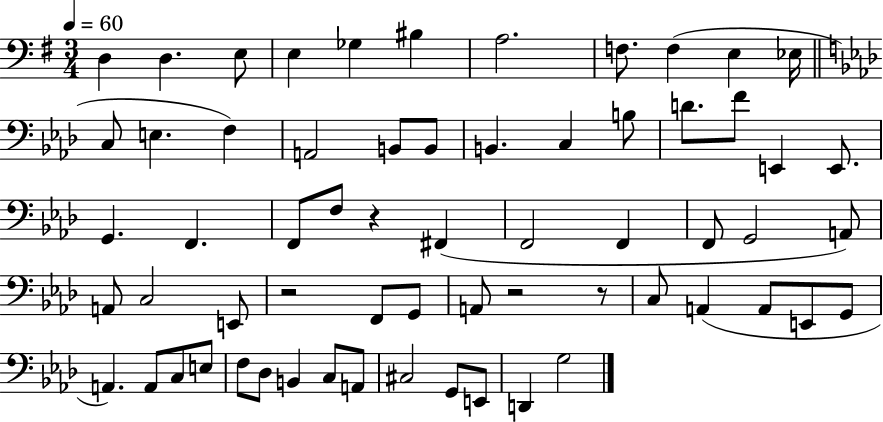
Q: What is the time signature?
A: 3/4